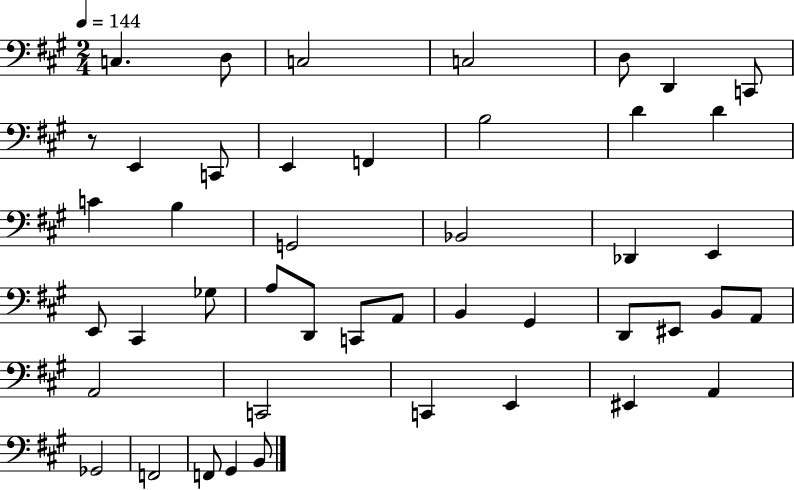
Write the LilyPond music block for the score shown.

{
  \clef bass
  \numericTimeSignature
  \time 2/4
  \key a \major
  \tempo 4 = 144
  c4. d8 | c2 | c2 | d8 d,4 c,8 | \break r8 e,4 c,8 | e,4 f,4 | b2 | d'4 d'4 | \break c'4 b4 | g,2 | bes,2 | des,4 e,4 | \break e,8 cis,4 ges8 | a8 d,8 c,8 a,8 | b,4 gis,4 | d,8 eis,8 b,8 a,8 | \break a,2 | c,2 | c,4 e,4 | eis,4 a,4 | \break ges,2 | f,2 | f,8 gis,4 b,8 | \bar "|."
}